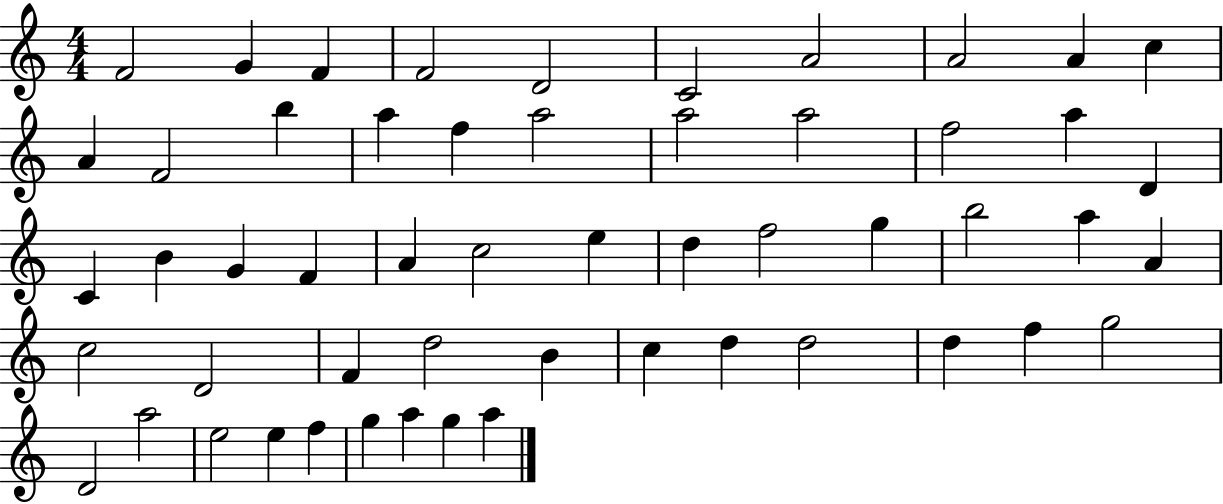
{
  \clef treble
  \numericTimeSignature
  \time 4/4
  \key c \major
  f'2 g'4 f'4 | f'2 d'2 | c'2 a'2 | a'2 a'4 c''4 | \break a'4 f'2 b''4 | a''4 f''4 a''2 | a''2 a''2 | f''2 a''4 d'4 | \break c'4 b'4 g'4 f'4 | a'4 c''2 e''4 | d''4 f''2 g''4 | b''2 a''4 a'4 | \break c''2 d'2 | f'4 d''2 b'4 | c''4 d''4 d''2 | d''4 f''4 g''2 | \break d'2 a''2 | e''2 e''4 f''4 | g''4 a''4 g''4 a''4 | \bar "|."
}